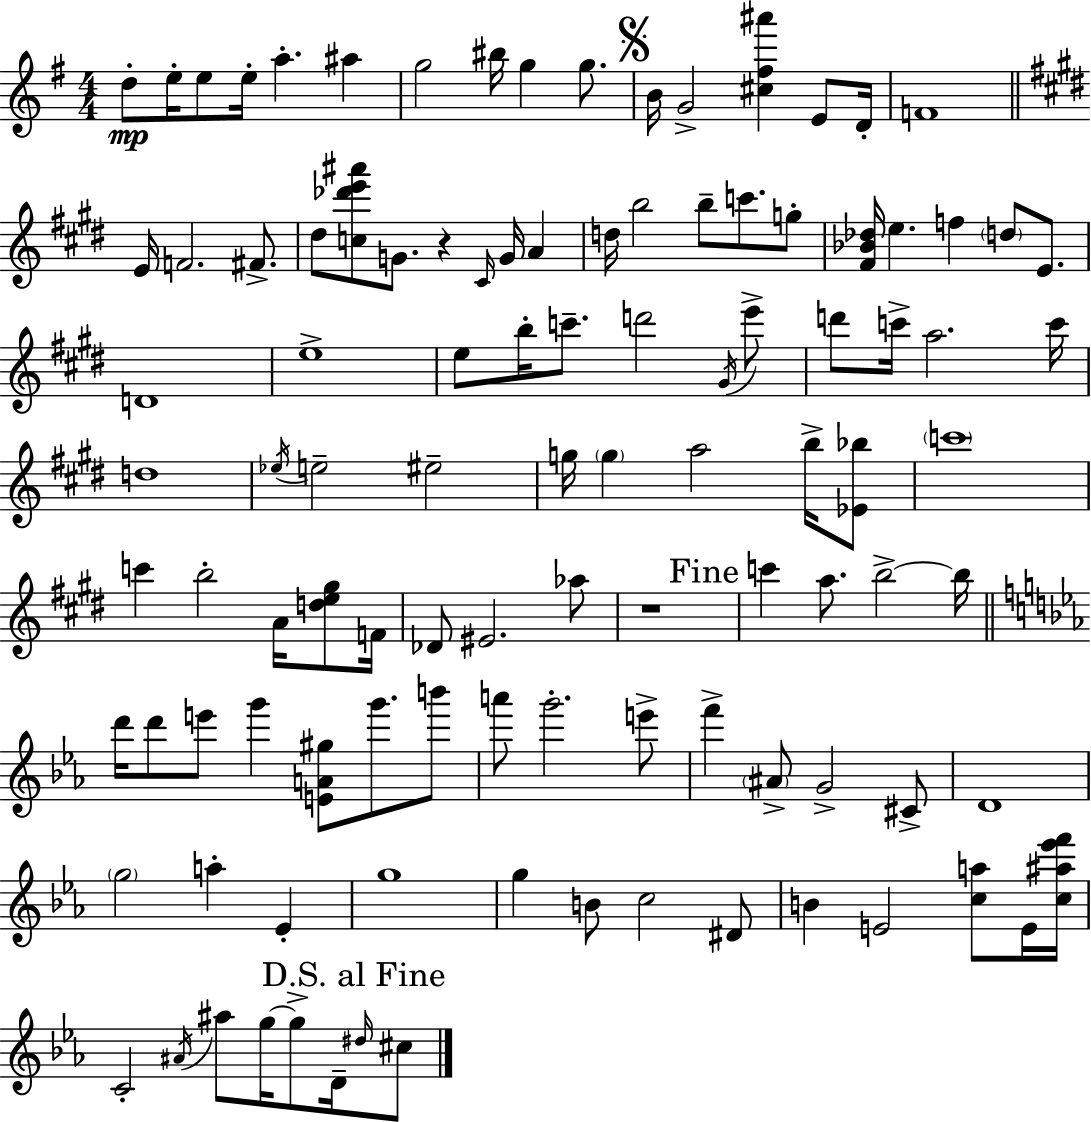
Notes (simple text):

D5/e E5/s E5/e E5/s A5/q. A#5/q G5/h B#5/s G5/q G5/e. B4/s G4/h [C#5,F#5,A#6]/q E4/e D4/s F4/w E4/s F4/h. F#4/e. D#5/e [C5,Db6,E6,A#6]/e G4/e. R/q {C#4/s} G4/s A4/q D5/s B5/h B5/e C6/e. G5/e [F#4,Bb4,Db5]/s E5/q. F5/q D5/e E4/e. D4/w E5/w E5/e B5/s C6/e. D6/h {G#4/s} E6/e D6/e C6/s A5/h. C6/s D5/w {Eb5/s} E5/h E#5/h G5/s G5/q A5/h B5/s [Eb4,Bb5]/e C6/w C6/q B5/h A4/s [D5,E5,G#5]/e F4/s Db4/e E#4/h. Ab5/e R/w C6/q A5/e. B5/h B5/s D6/s D6/e E6/e G6/q [E4,A4,G#5]/e G6/e. B6/e A6/e G6/h. E6/e F6/q A#4/e G4/h C#4/e D4/w G5/h A5/q Eb4/q G5/w G5/q B4/e C5/h D#4/e B4/q E4/h [C5,A5]/e E4/s [C5,A#5,Eb6,F6]/s C4/h {A#4/s} A#5/e G5/s G5/e D4/s {D#5/s} C#5/e